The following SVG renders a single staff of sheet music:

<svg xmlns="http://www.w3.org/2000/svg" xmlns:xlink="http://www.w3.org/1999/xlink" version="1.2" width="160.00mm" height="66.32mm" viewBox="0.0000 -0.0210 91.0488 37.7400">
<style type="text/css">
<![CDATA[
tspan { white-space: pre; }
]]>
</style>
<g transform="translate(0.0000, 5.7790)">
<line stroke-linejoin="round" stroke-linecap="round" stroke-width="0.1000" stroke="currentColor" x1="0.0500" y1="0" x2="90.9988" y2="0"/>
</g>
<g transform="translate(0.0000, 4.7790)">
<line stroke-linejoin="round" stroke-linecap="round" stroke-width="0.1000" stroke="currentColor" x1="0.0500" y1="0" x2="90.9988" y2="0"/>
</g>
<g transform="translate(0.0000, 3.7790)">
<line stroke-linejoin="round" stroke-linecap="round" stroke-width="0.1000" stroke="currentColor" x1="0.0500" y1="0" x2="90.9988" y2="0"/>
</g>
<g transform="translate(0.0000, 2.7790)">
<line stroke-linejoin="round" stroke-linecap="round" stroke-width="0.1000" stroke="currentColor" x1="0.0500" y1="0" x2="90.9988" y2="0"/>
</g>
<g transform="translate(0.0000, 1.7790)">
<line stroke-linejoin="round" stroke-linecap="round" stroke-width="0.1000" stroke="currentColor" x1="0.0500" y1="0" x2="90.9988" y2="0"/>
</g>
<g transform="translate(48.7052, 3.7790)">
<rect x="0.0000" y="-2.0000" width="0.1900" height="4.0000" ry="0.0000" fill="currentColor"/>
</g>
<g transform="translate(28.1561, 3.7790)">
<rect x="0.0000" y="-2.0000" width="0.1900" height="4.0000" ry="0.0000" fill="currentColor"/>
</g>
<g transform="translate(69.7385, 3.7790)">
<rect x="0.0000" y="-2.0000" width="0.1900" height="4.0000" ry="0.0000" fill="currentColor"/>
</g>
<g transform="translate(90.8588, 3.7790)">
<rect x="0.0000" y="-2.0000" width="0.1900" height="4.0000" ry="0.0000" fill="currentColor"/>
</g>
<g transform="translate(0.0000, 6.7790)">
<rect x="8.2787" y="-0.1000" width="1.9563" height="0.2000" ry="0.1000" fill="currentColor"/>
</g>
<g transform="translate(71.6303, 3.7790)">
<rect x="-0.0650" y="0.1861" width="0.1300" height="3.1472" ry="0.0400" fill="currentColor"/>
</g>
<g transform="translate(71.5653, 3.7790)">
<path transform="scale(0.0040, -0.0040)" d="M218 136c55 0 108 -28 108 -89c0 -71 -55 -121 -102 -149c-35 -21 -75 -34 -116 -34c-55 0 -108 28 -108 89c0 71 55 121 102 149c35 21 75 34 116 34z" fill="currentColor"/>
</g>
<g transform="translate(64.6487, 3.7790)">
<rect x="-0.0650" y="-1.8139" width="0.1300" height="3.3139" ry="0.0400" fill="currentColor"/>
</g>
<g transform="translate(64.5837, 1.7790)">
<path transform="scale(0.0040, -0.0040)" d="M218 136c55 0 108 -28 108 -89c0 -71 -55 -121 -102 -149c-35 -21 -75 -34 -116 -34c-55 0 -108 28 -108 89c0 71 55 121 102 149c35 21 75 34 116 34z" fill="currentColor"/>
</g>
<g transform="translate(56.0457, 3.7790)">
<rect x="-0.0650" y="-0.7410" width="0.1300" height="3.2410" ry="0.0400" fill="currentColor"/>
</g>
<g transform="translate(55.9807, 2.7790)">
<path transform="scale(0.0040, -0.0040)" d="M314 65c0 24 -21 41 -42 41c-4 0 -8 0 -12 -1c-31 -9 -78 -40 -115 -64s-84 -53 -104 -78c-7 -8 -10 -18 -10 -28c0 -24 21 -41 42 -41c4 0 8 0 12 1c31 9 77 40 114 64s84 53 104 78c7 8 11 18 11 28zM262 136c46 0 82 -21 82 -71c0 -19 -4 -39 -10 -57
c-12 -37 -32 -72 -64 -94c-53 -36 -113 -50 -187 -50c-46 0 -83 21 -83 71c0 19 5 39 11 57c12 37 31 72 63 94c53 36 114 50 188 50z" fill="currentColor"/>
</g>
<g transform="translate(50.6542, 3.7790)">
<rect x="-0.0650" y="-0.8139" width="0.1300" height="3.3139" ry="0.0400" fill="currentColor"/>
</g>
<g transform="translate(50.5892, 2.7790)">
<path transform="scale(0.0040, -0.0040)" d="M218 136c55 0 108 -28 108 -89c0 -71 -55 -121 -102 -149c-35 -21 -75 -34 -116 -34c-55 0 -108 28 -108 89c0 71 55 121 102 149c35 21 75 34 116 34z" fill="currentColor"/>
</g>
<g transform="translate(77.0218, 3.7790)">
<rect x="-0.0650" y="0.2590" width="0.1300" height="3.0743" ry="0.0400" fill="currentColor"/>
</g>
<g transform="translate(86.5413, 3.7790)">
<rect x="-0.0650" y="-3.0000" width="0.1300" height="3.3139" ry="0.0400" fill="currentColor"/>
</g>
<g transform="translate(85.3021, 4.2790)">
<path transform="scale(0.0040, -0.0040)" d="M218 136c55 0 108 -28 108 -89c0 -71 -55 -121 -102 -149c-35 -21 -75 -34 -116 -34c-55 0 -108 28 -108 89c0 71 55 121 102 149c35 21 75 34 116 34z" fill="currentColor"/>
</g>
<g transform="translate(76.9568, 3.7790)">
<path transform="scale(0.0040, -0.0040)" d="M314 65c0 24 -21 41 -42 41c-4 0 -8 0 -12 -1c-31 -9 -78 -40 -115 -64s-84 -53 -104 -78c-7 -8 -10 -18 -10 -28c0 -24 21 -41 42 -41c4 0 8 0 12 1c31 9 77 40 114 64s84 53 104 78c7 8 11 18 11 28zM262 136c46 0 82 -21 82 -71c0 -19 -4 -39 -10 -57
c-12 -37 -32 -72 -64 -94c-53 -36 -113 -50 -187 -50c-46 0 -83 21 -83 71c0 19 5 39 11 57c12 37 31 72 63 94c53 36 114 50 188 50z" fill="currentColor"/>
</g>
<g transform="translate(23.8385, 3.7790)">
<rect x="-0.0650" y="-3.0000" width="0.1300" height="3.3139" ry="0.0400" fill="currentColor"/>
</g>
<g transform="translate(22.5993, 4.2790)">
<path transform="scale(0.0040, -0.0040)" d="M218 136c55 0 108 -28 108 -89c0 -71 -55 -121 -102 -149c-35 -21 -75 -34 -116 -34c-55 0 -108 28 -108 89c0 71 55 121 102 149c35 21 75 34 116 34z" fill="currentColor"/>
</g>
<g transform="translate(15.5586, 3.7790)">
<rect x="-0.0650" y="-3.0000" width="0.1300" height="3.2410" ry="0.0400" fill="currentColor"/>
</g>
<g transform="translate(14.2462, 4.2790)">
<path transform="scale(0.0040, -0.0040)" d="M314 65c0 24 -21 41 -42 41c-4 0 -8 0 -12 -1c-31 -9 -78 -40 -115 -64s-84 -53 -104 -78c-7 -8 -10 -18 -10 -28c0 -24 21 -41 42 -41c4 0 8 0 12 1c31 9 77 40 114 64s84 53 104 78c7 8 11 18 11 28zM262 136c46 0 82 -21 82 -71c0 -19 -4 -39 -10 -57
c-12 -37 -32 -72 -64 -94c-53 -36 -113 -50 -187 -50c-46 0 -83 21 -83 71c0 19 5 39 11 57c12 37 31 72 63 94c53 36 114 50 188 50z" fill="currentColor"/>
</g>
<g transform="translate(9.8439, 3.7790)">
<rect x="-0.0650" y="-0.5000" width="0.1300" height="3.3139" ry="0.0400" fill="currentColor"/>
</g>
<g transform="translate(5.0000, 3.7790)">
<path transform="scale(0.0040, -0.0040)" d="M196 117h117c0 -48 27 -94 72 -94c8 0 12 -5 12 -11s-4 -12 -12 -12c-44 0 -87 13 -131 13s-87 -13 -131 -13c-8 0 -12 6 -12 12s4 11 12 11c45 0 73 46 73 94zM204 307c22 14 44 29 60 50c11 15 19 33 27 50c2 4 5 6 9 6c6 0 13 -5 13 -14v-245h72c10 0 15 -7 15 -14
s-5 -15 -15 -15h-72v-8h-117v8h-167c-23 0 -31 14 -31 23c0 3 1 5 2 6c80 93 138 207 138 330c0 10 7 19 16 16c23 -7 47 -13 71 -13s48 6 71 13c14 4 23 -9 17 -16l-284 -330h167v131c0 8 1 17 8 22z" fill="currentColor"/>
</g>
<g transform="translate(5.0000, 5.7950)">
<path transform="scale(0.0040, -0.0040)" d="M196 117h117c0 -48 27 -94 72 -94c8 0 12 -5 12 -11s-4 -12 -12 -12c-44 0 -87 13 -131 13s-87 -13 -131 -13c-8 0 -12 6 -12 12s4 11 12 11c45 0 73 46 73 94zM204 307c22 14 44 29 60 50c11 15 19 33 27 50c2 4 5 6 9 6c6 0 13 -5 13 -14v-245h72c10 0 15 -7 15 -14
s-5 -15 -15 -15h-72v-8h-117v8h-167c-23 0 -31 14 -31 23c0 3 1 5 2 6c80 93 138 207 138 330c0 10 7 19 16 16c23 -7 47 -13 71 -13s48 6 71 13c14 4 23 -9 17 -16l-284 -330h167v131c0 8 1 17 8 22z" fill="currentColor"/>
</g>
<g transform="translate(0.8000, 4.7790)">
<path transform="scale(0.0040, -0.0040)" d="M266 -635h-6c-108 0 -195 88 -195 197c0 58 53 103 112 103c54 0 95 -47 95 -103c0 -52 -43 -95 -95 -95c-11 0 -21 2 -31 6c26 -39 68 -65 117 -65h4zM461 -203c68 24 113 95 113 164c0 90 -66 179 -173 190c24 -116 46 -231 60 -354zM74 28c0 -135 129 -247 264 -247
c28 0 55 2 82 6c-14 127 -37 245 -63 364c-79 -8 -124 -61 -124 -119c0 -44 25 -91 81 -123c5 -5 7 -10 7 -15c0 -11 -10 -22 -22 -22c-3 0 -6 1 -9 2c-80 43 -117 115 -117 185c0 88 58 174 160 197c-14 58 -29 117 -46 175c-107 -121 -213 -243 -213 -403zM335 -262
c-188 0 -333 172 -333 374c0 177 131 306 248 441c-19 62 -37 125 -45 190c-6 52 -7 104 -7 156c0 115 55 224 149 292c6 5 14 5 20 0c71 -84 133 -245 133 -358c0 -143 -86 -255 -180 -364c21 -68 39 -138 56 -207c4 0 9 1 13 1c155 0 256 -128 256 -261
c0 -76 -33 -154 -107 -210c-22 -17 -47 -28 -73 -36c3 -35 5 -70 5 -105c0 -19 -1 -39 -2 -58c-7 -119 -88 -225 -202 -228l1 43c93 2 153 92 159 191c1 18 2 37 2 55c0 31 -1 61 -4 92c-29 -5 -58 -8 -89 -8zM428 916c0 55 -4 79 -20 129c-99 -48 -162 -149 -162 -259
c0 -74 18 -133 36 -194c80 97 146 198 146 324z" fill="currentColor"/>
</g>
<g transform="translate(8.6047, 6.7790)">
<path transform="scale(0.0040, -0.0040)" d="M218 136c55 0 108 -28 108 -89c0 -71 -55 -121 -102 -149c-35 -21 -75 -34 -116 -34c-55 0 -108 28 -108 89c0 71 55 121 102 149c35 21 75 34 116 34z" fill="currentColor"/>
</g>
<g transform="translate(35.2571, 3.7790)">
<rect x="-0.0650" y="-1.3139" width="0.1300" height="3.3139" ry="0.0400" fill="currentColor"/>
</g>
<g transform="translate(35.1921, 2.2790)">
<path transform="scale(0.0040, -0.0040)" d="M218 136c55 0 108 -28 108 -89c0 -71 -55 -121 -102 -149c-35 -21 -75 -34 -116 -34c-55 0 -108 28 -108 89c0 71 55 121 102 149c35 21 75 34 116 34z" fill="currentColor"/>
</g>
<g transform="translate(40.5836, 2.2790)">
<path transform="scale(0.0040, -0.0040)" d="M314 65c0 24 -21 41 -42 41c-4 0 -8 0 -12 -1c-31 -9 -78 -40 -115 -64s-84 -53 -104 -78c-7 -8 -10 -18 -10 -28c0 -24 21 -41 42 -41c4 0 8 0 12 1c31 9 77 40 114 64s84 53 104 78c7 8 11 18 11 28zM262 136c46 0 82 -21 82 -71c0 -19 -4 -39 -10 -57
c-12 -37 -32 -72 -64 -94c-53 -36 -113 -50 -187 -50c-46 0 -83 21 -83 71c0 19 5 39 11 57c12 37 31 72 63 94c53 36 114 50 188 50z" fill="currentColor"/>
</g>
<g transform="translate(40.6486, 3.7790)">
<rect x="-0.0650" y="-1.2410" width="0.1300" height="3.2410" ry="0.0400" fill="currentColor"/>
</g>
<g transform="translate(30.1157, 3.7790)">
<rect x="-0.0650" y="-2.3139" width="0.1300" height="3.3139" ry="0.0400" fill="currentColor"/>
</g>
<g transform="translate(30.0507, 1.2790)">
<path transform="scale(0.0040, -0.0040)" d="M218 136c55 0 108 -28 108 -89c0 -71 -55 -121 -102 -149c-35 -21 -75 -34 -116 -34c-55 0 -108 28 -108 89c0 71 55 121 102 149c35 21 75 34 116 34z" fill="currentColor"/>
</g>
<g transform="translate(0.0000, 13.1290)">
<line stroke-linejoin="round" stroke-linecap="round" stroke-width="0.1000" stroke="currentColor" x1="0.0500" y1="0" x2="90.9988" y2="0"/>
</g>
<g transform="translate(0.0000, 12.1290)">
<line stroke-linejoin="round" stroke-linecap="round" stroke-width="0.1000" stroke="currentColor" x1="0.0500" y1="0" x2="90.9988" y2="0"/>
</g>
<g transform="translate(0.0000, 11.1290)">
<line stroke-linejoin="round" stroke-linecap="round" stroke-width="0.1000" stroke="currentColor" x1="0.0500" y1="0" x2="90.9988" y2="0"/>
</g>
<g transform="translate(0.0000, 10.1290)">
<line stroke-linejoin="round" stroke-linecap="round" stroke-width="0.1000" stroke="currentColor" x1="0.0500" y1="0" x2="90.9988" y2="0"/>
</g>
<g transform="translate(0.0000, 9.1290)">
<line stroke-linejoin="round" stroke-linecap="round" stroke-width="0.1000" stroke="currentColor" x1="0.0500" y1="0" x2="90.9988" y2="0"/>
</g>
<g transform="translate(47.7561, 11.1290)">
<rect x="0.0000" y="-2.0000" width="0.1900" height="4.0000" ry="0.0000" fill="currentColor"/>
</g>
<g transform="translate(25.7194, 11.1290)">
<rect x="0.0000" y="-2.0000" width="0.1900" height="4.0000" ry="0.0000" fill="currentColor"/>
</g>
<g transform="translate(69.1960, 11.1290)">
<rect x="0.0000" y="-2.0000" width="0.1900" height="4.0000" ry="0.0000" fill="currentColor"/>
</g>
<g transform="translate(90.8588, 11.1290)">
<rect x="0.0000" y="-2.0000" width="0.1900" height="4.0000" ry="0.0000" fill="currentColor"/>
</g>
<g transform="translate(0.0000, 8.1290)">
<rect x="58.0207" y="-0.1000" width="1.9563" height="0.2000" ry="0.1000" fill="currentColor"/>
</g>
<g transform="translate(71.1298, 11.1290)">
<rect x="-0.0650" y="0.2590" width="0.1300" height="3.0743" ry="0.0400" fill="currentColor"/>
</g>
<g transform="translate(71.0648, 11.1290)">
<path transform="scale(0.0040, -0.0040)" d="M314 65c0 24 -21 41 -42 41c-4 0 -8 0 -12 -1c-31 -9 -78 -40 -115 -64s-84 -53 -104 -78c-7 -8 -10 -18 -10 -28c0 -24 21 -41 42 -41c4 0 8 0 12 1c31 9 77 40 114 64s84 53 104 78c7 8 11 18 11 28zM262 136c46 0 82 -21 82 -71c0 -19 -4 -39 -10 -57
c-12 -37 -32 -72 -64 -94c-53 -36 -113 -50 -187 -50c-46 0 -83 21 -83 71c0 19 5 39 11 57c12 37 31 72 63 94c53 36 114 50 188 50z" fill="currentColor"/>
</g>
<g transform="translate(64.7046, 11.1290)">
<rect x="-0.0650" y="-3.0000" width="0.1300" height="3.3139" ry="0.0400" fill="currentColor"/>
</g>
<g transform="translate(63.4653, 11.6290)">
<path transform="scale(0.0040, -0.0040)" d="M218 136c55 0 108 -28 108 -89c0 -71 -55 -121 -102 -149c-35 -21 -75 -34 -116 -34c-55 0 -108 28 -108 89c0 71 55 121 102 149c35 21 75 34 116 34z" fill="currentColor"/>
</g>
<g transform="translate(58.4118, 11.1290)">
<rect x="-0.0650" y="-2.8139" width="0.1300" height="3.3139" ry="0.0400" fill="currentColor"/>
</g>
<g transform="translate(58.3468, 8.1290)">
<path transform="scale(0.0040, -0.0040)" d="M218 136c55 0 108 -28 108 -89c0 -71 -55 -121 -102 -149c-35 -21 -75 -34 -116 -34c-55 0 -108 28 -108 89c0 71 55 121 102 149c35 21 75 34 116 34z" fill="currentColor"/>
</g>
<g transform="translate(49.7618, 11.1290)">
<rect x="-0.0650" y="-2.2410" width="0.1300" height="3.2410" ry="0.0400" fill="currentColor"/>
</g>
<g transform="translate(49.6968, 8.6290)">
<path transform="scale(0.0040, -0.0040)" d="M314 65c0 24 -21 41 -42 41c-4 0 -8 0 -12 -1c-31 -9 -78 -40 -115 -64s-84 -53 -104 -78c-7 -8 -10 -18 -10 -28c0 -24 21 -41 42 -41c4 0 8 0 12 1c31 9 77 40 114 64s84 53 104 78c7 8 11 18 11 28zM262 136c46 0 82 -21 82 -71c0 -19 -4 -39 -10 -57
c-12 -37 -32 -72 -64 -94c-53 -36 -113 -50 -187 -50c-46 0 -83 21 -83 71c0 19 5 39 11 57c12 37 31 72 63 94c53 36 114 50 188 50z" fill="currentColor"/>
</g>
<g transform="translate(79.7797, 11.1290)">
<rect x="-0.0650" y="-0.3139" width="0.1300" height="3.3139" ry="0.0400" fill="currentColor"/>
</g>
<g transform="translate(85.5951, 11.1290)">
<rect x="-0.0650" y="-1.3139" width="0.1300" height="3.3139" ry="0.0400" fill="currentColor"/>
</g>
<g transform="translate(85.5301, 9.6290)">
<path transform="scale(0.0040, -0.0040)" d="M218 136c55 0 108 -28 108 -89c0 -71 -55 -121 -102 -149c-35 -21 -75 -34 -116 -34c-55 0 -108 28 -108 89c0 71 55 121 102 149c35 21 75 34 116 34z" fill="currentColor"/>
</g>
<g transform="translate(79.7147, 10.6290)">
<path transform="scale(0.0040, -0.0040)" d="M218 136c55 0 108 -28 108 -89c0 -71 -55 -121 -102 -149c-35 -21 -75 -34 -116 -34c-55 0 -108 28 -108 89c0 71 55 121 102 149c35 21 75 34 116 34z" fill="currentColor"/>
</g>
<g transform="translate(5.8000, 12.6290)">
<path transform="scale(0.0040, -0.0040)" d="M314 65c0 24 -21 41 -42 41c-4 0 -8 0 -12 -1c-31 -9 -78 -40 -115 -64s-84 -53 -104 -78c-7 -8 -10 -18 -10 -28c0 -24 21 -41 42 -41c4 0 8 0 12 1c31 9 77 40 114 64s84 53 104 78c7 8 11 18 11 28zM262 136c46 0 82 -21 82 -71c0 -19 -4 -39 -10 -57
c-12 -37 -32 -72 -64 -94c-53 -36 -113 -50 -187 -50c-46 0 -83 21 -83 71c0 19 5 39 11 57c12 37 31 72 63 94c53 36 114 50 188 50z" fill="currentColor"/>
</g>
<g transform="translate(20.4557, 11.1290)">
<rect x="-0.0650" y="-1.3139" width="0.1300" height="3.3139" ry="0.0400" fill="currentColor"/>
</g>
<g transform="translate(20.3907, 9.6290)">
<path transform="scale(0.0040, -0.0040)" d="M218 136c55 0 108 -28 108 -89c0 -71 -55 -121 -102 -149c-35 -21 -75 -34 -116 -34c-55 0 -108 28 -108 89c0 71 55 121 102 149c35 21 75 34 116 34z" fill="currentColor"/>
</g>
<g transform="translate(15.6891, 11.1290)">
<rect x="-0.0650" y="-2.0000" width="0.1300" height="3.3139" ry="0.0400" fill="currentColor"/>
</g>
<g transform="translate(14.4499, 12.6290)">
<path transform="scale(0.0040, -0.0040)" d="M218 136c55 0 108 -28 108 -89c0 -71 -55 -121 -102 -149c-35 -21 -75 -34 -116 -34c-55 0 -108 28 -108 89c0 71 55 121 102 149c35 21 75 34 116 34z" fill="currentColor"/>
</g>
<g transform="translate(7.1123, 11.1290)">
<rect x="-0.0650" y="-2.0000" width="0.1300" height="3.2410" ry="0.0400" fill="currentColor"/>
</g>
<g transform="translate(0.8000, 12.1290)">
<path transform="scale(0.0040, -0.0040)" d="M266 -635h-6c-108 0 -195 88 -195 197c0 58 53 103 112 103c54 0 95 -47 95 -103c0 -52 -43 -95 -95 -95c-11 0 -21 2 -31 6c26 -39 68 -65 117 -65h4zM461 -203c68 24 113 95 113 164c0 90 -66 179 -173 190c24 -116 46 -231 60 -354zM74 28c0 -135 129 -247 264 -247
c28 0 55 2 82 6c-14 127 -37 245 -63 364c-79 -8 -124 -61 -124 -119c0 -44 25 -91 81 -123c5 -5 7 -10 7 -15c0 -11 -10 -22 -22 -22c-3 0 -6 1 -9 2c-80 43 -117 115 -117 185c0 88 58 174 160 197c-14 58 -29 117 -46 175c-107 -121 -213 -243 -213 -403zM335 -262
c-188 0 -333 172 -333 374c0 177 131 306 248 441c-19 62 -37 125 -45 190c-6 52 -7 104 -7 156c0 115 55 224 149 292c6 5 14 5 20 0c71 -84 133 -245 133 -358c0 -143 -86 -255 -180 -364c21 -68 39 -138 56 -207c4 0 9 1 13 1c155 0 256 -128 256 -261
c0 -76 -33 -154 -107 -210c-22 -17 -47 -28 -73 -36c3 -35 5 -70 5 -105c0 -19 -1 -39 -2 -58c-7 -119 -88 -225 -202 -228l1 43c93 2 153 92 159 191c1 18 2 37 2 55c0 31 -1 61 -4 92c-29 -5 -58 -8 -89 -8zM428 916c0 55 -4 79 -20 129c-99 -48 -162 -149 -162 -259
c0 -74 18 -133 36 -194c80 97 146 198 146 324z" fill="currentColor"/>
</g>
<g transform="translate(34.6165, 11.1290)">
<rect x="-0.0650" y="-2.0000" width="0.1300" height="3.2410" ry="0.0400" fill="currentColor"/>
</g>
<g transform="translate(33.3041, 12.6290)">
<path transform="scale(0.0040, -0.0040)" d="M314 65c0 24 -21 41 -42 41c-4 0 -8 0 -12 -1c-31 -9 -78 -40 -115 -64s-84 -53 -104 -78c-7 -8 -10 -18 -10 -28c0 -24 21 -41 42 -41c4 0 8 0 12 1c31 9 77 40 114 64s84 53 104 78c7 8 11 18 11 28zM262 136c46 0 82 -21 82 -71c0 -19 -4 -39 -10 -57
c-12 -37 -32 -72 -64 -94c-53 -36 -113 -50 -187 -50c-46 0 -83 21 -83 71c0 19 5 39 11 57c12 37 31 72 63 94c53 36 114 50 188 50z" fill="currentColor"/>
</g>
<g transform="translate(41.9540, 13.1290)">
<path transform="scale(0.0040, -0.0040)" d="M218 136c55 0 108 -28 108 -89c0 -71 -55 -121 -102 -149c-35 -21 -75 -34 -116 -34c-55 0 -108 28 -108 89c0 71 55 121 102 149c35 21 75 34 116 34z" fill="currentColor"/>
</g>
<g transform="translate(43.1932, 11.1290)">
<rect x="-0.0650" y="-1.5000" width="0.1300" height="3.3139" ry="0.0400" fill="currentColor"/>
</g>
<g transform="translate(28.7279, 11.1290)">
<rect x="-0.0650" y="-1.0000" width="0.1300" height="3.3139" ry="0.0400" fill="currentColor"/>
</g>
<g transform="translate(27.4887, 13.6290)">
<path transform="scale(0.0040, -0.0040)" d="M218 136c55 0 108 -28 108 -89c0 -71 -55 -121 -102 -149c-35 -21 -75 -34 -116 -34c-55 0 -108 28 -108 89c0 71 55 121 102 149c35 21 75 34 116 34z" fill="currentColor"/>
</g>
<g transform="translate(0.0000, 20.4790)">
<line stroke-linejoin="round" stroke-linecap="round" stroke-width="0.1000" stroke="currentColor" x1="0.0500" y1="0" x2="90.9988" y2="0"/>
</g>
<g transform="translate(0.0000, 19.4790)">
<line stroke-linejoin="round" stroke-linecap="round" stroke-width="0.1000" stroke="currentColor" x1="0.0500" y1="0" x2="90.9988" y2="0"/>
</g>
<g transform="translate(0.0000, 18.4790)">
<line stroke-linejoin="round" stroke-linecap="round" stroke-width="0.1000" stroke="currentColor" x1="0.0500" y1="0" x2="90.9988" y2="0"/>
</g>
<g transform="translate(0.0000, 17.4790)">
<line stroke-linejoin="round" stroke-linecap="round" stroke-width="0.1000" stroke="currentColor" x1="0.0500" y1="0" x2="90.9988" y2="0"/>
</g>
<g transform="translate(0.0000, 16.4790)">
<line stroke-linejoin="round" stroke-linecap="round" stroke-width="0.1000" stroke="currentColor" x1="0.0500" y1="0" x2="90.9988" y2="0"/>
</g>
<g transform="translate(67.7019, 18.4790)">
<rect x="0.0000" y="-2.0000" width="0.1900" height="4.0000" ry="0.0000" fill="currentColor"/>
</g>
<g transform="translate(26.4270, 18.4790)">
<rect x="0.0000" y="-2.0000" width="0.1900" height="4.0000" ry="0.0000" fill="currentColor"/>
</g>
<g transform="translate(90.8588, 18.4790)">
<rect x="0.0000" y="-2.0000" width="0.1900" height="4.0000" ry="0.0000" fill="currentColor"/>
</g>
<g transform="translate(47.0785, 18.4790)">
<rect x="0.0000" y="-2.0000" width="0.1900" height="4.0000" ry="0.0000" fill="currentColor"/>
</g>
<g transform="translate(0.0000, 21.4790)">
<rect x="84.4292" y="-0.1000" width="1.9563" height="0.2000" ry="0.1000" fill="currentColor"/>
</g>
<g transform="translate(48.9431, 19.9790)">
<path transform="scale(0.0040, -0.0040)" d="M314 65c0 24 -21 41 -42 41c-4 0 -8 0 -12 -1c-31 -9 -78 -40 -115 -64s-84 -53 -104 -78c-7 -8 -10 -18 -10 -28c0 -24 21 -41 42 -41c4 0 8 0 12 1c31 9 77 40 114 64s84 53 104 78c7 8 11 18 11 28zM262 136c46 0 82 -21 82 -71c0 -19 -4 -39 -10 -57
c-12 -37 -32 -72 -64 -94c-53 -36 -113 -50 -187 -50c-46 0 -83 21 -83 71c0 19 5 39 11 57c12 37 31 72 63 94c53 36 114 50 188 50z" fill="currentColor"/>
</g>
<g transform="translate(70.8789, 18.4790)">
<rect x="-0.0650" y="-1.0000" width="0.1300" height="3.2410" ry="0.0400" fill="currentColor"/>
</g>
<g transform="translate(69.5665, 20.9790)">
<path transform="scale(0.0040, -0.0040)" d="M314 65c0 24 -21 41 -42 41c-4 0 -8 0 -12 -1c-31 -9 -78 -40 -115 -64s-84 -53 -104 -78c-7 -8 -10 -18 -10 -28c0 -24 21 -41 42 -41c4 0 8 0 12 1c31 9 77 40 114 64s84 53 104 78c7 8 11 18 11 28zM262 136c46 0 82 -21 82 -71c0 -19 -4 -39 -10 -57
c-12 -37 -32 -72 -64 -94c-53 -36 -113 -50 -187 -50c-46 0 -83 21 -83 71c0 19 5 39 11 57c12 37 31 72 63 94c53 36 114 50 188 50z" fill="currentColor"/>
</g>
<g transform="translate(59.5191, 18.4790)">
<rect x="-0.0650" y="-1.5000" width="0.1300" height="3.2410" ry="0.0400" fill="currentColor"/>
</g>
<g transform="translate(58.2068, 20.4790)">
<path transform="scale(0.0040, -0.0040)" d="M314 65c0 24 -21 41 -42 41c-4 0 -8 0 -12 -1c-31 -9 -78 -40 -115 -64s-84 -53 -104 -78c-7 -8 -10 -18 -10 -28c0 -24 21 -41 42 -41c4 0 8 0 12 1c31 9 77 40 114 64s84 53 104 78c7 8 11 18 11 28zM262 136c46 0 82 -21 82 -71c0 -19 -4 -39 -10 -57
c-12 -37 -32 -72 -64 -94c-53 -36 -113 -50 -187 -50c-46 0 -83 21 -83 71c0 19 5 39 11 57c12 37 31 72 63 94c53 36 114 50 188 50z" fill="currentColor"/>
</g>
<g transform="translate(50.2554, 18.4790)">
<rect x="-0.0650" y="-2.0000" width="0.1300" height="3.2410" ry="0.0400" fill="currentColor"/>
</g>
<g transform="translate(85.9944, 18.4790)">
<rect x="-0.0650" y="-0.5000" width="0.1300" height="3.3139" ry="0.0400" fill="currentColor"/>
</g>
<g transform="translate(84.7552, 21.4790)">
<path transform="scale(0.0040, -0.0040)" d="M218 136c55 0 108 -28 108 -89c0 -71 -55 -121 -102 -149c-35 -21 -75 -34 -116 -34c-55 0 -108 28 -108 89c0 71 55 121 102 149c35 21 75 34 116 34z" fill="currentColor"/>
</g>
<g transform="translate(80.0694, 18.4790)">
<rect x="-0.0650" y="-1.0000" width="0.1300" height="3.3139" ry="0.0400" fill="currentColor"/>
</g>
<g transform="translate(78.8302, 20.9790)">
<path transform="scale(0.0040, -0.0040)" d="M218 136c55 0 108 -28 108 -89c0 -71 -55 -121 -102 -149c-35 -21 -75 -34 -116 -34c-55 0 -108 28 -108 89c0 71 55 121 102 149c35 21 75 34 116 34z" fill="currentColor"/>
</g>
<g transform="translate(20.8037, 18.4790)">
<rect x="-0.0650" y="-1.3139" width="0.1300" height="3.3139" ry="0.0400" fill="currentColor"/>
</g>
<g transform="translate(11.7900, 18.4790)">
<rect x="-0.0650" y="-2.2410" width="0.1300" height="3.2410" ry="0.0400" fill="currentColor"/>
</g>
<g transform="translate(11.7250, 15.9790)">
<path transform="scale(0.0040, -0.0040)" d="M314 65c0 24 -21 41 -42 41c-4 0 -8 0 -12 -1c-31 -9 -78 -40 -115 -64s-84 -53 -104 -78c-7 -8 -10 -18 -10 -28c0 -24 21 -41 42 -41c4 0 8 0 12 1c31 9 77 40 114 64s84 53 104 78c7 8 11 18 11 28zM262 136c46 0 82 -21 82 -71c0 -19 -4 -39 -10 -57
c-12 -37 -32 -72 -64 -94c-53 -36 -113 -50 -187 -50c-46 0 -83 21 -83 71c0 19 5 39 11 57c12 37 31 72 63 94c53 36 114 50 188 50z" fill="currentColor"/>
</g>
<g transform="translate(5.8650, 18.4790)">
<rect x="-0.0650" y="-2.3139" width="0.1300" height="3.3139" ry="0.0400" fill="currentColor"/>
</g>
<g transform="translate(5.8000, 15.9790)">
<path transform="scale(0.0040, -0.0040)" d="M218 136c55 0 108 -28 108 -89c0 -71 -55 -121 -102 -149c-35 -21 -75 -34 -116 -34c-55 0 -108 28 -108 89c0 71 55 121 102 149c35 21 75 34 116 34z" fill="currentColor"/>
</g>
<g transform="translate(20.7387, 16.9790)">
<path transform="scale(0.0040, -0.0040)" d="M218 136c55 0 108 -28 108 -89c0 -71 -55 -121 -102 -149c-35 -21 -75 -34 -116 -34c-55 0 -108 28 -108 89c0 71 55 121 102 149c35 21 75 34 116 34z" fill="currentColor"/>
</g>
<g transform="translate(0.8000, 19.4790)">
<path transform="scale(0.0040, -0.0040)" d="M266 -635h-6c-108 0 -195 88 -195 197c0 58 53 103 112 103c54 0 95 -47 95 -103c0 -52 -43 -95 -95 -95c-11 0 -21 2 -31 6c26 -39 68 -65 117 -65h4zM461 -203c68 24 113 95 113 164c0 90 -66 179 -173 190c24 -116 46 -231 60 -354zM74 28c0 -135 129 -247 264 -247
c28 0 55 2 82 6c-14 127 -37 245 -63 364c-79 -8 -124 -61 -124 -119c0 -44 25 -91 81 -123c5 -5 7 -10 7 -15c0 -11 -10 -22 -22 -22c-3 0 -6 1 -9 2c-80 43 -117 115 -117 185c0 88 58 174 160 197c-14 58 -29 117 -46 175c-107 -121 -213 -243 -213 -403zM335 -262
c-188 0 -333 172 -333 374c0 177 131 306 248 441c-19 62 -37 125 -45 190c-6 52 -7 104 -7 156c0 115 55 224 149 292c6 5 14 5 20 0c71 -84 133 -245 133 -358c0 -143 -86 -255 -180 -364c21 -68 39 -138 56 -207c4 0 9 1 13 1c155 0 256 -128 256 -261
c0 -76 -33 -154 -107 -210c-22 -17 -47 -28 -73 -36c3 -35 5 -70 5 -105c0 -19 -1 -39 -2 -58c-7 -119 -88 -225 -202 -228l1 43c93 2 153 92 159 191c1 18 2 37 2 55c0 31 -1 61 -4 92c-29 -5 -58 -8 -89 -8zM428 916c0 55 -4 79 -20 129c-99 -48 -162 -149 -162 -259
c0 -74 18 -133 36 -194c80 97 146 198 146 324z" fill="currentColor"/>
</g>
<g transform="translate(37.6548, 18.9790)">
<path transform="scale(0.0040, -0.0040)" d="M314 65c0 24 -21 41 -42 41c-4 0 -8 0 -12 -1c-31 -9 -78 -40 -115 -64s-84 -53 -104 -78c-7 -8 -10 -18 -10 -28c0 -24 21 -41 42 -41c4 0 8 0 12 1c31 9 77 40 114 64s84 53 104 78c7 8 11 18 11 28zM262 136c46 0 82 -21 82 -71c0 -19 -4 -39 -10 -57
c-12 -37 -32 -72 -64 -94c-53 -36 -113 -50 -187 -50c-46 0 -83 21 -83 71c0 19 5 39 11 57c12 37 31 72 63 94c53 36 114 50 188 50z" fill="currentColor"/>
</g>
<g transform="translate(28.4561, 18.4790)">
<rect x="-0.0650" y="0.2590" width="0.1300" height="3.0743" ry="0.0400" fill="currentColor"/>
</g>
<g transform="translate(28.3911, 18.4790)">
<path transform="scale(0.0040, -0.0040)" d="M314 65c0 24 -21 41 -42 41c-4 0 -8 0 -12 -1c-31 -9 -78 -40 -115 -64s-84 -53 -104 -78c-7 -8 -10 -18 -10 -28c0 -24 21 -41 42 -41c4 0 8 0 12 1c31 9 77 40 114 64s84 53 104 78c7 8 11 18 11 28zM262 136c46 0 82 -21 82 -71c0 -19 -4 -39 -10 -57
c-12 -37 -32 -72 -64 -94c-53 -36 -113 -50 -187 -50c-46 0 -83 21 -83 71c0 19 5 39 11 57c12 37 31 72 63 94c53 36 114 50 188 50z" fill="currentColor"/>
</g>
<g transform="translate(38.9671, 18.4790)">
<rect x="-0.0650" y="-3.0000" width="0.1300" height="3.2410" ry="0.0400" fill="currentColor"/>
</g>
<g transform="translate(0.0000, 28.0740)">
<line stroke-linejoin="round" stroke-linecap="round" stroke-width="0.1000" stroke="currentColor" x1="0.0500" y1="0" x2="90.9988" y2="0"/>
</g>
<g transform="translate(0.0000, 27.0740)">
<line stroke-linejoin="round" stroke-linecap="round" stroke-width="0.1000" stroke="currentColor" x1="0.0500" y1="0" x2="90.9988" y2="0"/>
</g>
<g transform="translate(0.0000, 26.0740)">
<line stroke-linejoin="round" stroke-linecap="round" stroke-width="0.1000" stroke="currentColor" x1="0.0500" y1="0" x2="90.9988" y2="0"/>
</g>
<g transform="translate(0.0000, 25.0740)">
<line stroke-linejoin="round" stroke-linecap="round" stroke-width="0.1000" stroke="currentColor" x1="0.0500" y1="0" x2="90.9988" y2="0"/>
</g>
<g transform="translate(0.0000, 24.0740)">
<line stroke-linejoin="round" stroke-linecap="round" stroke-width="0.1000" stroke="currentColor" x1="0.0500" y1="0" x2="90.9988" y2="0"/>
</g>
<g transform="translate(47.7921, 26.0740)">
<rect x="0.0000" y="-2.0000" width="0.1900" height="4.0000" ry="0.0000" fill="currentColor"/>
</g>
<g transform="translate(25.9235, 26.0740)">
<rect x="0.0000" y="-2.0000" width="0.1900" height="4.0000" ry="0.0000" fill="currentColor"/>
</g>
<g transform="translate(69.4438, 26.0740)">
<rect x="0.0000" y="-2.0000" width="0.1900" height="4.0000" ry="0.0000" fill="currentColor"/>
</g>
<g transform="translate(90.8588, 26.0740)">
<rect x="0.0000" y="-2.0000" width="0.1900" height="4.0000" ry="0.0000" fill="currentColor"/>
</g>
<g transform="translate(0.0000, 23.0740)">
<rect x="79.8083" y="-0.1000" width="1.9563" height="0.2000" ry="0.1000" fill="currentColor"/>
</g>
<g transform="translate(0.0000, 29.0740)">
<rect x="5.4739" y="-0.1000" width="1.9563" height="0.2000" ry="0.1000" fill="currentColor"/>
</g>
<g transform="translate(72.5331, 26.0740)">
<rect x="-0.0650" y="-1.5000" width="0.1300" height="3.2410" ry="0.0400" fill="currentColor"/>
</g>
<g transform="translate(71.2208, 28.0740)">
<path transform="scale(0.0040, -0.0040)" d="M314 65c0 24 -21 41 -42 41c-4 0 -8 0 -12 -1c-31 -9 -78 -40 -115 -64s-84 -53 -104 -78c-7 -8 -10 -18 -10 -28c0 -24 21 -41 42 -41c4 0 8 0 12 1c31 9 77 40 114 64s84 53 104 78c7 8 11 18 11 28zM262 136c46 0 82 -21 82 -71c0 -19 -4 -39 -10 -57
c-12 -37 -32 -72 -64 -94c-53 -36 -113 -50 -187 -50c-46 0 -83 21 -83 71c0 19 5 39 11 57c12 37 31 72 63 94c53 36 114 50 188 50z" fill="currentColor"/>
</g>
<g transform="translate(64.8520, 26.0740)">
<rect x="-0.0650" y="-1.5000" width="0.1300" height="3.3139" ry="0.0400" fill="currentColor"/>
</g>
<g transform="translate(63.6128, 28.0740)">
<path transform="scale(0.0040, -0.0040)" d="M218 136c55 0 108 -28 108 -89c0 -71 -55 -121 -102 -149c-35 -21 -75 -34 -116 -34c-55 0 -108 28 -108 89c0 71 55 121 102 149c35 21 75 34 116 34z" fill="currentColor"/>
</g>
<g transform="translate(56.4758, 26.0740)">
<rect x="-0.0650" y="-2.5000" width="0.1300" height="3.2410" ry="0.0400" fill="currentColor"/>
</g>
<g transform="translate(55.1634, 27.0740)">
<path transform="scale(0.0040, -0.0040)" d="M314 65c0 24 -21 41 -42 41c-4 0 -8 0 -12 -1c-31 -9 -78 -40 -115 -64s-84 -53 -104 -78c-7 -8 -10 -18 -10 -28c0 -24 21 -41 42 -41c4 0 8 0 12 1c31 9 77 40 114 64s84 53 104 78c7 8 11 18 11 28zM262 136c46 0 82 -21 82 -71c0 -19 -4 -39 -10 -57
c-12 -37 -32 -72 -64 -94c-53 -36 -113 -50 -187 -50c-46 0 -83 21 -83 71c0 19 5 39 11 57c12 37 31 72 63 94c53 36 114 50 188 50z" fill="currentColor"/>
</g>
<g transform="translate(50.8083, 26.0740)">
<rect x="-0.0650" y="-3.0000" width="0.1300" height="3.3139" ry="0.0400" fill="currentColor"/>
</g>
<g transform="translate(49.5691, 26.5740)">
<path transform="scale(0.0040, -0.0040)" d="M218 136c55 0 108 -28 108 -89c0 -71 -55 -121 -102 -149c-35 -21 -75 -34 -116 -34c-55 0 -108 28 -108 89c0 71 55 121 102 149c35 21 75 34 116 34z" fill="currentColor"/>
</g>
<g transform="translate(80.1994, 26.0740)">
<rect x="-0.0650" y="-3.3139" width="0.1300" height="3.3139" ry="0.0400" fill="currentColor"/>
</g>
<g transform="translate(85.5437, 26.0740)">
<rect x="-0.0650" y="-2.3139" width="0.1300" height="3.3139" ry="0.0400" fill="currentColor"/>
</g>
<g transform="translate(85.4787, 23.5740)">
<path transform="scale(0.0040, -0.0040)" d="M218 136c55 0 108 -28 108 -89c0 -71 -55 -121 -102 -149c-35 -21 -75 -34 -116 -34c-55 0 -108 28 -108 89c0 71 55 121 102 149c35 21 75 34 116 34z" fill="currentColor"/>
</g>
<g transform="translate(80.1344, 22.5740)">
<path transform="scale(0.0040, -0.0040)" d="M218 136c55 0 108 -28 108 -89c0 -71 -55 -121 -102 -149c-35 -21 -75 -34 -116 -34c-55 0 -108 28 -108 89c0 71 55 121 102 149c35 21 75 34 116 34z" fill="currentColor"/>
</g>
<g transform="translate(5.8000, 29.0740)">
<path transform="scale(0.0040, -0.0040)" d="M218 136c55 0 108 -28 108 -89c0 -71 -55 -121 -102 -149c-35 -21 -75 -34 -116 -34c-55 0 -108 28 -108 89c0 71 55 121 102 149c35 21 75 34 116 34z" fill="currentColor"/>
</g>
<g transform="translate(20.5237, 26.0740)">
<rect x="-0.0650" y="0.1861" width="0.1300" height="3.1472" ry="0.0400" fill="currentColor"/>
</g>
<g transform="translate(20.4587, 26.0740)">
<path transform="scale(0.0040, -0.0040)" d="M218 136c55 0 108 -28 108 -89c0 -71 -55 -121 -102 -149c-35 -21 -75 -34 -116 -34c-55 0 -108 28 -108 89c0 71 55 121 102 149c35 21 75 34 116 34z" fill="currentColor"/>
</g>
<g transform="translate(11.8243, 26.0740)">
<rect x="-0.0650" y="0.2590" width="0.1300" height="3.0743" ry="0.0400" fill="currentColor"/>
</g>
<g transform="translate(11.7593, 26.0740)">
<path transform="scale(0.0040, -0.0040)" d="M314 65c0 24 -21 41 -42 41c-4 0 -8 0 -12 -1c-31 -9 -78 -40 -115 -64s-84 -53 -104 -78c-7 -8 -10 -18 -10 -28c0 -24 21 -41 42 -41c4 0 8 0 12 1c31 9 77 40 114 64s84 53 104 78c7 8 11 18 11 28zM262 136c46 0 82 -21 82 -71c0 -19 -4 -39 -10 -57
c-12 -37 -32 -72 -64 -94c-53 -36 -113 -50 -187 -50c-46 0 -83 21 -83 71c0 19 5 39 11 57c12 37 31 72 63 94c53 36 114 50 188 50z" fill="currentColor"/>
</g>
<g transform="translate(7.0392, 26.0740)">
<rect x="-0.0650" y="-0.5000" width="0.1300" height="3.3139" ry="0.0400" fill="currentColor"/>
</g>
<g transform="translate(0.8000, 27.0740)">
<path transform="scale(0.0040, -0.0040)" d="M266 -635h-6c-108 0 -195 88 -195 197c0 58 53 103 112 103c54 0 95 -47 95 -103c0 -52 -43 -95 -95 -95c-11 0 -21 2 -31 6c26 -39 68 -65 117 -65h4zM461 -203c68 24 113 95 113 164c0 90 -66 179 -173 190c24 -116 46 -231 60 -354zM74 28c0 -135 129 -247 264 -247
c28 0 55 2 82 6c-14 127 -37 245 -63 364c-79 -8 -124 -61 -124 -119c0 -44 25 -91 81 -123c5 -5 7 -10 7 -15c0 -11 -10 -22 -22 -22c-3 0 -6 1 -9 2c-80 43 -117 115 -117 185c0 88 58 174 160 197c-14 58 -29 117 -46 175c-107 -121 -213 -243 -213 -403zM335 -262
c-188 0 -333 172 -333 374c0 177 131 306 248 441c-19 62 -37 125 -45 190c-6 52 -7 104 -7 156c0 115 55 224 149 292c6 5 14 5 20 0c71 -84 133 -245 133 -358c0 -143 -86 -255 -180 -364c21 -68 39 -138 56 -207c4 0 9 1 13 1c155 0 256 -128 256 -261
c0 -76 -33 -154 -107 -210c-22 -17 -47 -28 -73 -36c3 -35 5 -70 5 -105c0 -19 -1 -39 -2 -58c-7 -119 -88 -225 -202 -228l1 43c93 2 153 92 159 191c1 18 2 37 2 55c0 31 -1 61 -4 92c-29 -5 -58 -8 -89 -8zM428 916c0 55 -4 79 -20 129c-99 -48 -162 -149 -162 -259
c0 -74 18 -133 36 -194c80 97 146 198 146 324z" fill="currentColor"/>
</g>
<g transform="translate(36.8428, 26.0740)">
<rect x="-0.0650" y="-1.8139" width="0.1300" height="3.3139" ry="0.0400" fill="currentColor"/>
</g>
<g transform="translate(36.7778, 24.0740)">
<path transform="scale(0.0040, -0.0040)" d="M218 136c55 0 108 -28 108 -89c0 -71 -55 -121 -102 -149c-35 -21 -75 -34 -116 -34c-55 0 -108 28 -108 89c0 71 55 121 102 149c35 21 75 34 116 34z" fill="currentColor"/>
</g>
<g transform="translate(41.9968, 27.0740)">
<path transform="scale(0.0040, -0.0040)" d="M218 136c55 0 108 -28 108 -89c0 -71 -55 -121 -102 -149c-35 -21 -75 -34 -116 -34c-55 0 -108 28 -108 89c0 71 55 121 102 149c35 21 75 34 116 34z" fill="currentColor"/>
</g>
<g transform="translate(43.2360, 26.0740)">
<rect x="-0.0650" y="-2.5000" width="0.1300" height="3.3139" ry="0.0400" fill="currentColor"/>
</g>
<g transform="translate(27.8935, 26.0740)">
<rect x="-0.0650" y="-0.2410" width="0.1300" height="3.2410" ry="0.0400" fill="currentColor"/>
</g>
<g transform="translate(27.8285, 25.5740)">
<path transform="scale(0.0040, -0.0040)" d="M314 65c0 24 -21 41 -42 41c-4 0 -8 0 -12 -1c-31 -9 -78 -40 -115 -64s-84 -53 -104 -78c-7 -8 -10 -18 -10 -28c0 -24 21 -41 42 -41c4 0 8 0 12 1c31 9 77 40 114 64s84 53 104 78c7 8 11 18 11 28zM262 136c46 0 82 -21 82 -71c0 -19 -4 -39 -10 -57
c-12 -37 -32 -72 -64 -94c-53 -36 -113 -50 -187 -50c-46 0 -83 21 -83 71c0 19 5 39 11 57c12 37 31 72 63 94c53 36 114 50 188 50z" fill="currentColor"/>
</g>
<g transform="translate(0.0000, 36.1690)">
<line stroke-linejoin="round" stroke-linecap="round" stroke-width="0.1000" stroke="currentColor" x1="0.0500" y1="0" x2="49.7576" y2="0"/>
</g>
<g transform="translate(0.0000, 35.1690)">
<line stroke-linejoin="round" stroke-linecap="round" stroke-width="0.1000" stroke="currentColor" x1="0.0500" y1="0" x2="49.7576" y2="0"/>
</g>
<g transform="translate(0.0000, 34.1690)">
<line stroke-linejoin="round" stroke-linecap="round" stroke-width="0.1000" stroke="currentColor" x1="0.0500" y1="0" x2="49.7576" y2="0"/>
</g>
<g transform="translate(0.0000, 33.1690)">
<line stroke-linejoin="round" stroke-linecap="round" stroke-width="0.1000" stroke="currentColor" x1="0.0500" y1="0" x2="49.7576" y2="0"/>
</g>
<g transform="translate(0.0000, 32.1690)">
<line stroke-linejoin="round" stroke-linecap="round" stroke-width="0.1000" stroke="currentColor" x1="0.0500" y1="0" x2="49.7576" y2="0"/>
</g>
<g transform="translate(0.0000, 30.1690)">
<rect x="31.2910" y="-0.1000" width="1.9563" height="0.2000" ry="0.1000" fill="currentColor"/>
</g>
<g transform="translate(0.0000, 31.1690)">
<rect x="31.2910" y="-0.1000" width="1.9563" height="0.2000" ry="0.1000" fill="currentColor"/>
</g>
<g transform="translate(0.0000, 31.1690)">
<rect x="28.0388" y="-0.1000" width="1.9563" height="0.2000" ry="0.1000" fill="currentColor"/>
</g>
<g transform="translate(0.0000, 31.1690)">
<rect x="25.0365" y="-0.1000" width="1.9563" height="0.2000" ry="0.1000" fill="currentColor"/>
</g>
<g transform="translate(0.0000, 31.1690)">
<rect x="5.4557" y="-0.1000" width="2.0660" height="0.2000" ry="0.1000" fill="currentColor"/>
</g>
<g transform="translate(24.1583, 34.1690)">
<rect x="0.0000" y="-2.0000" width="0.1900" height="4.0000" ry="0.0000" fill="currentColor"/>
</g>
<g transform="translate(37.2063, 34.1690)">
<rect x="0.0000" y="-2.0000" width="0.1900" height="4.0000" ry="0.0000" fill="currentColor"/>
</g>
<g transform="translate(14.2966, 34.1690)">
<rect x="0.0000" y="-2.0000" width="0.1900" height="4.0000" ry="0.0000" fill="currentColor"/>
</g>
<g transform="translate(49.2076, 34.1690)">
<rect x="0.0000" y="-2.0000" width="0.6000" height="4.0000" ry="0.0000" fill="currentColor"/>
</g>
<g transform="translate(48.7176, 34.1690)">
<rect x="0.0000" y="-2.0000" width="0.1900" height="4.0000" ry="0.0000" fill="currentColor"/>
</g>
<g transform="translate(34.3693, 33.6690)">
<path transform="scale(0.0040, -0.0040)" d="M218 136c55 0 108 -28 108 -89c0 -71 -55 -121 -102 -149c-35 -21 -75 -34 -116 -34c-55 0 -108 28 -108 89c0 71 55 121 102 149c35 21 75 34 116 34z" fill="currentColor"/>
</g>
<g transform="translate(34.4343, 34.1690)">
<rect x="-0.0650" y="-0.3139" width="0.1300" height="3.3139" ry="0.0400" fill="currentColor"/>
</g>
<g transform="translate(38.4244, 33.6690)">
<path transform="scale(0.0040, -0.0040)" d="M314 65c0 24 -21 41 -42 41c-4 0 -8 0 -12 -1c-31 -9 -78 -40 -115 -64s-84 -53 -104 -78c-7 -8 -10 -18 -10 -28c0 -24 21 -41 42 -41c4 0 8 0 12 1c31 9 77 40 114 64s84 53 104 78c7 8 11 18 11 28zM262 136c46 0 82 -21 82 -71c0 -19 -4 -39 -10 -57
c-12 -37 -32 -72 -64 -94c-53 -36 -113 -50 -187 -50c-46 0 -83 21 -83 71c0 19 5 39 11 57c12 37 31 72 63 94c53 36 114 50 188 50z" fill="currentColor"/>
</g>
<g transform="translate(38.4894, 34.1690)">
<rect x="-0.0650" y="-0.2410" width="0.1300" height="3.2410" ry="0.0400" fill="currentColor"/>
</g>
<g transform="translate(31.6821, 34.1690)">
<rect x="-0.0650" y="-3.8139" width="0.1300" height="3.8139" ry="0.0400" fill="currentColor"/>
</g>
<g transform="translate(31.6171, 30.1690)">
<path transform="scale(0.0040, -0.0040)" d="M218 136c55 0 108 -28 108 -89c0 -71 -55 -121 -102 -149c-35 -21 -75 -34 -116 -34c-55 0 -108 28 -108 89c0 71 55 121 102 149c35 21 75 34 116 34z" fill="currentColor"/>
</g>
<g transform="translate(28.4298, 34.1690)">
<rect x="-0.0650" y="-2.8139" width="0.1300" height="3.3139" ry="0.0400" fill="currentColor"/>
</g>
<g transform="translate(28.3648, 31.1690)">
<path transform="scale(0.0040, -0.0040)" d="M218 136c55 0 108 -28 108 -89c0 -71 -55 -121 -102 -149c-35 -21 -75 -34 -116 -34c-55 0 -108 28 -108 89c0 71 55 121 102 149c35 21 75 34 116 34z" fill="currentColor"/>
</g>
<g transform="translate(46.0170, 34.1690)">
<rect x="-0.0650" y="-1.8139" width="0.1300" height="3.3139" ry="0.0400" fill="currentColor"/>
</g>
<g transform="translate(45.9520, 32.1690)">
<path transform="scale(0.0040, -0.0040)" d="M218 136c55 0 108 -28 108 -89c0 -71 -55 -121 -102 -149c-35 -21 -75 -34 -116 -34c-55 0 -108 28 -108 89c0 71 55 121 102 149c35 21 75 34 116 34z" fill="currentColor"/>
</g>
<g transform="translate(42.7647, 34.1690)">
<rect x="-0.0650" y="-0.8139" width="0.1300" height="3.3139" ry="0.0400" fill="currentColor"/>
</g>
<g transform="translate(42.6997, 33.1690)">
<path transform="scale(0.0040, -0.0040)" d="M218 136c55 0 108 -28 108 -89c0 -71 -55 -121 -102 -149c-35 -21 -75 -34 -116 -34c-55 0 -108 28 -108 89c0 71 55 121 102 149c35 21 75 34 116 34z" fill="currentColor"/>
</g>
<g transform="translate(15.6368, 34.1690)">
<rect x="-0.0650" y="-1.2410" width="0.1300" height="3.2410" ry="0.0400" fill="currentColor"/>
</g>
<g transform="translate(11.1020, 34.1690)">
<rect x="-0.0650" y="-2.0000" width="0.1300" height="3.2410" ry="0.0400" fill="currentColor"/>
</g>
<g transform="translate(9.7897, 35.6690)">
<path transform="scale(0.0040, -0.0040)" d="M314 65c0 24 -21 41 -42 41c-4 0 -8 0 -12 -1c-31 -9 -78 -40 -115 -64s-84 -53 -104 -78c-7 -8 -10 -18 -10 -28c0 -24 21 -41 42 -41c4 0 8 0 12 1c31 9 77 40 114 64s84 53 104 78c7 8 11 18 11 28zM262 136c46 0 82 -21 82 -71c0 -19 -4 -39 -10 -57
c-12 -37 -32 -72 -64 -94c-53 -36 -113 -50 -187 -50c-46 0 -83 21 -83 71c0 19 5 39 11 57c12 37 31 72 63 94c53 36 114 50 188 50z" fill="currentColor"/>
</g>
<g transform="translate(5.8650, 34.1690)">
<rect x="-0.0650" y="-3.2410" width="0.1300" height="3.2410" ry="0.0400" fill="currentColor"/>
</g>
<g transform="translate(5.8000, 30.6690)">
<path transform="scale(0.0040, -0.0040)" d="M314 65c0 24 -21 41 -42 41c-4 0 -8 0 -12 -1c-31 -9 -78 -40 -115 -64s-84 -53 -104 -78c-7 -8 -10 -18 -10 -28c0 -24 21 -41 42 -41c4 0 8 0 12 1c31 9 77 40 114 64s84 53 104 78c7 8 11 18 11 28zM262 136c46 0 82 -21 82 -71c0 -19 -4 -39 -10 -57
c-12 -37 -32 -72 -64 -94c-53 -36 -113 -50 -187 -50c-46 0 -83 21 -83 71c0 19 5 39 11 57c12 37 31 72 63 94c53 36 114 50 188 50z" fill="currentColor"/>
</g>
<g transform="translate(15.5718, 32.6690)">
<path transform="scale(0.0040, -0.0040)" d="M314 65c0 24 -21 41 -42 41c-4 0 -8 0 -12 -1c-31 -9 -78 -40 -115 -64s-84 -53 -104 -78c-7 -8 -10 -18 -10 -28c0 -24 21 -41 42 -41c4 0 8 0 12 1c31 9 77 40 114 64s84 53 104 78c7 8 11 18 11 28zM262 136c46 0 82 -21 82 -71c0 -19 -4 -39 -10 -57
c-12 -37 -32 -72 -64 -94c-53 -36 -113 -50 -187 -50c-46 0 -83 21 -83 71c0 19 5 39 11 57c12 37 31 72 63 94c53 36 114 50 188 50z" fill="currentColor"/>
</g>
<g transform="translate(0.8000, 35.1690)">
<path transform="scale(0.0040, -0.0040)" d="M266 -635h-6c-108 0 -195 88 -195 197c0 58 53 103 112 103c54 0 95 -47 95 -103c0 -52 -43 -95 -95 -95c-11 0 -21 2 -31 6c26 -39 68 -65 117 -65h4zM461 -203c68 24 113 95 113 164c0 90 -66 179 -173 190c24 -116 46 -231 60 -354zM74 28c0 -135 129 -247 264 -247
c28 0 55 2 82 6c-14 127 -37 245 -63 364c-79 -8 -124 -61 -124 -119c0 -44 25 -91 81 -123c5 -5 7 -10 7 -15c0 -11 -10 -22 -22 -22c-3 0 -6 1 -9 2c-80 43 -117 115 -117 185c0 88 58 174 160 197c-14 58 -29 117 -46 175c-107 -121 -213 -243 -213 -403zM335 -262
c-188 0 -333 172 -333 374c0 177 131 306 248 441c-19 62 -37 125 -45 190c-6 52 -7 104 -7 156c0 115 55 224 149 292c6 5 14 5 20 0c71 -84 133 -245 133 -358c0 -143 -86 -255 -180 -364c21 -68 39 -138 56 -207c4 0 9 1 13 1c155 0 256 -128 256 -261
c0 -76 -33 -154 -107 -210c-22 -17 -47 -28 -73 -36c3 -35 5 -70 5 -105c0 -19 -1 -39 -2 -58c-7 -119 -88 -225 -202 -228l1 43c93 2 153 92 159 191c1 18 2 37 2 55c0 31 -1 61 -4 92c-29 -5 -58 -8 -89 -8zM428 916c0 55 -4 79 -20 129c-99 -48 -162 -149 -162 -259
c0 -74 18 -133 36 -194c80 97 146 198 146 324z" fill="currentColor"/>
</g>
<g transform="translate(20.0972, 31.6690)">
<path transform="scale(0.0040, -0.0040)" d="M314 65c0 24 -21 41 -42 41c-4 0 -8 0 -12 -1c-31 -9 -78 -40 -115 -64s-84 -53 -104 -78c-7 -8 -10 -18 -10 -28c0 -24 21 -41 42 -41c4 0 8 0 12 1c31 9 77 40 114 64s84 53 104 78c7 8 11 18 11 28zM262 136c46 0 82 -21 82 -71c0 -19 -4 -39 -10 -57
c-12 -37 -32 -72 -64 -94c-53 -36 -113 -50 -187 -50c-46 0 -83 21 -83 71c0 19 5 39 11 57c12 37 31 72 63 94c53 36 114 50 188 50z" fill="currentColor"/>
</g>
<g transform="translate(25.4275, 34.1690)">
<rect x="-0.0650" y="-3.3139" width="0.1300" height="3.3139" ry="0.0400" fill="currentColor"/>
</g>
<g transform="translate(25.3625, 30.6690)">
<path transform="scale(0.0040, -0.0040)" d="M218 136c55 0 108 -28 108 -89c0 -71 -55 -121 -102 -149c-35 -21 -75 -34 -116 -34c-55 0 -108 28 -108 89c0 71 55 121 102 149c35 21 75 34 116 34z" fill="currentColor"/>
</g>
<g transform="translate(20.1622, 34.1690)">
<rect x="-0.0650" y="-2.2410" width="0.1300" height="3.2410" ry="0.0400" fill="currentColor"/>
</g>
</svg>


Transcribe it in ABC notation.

X:1
T:
M:4/4
L:1/8
K:C
C2 A4 A2 | g2 e2 e4 | d2 d4 f2 | B2 B4 A2 |
F4 F2 e2 | D2 F4 E2 | g4 a2 A2 | B4 c2 e2 |
g2 g4 e2 | B4 A4 | F4 E4 | D4 D2 C2 |
C2 B4 B2 | c4 f2 G2 | A2 G4 E2 | E4 b2 g2 |
b4 F4 | e4 g4 | b2 a2 c'2 c2 | c4 d2 f2 |]